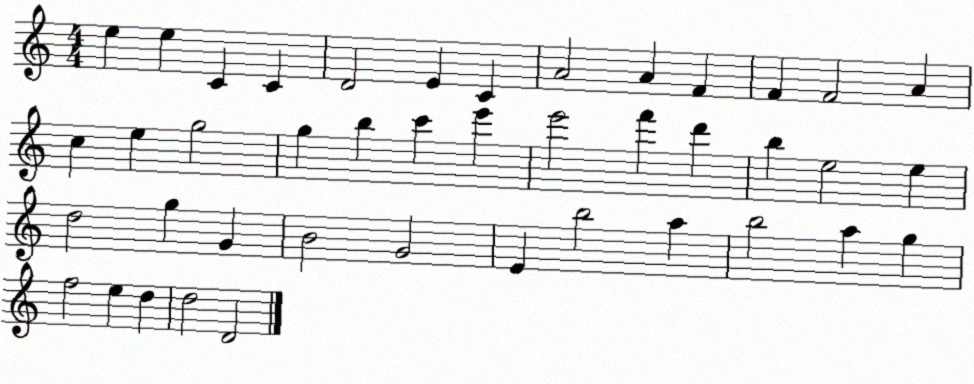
X:1
T:
M:4/4
L:1/8
K:C
e2 e2 C2 C2 | D4 E2 C2 | A4 A2 F2 | F2 F4 A2 |
c2 e2 g4 | g2 b2 c'2 e'2 | e'4 f'2 d'2 | b2 e4 e2 |
d4 g2 G2 | B4 G4 | E2 b4 a2 | b4 a2 g2 |
f4 e2 d2 | d4 D4 |]